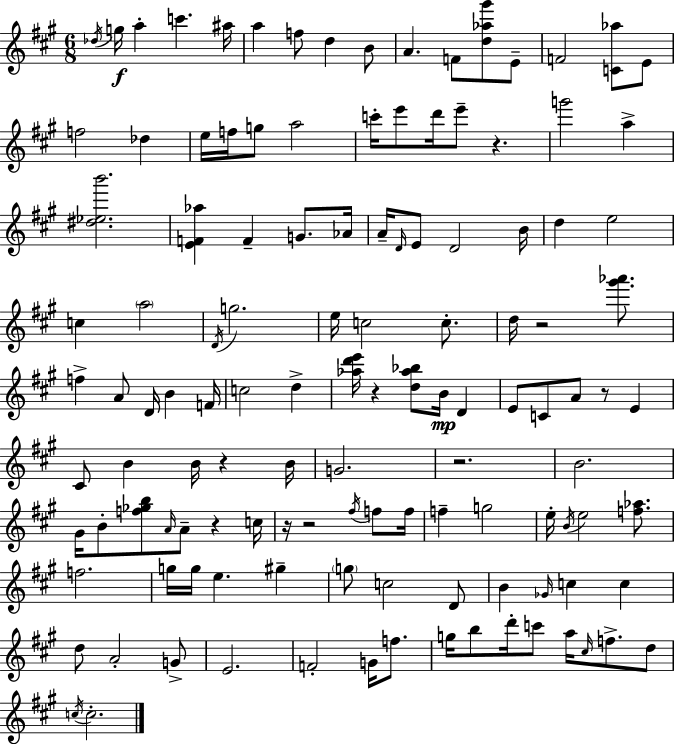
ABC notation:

X:1
T:
M:6/8
L:1/8
K:A
{/_d/2} !f!=g/2 .a2 =c'3 ^a/2 | a2 =f d2 B | A3 =F [d_ag'] !tenuto!E | =F4 [=C_a] E |
=f4 _d2 | e/2 =f/2 =g a4 | .=c'/2 e' d'/2 !tenuto!e' z3 | =g'4 !accent!a2 |
[^d_eb']6 | [E=F_a]2 !tenuto!=F2 =G3/2 _A/2 | !tenuto!A/2 {D/2} E D4 B/2 | d2 e4 |
=c2 a4 | {/D/2} =g6 | e/2 =c4 .=c3/2 | d/2 z4 [g'_a']3/2 |
!accent!=f2 A D/2 B2 =F/2 | =c4 !accent!d2 | [_ad'e']/2 z2 [d_a_b] !mp!=B/2 D2 | E =C A z E2 |
C B2 B/2 z2 B/2 | =G6 | z6 | B6 |
G/2 .B [=f_gb] {A/2} !tenuto!A z2 =c/2 | z/2 z4 {/f/2} =f =f/2 | !tenuto!=f2 =g4 | .e/2 {/B/2} e4 [=f_a]3/2 |
=f6 | =g/2 =g/2 e3 !tenuto!^g2 | =g =c4 D | B2 {_G/2} =c2 =c2 |
d .A4 !accent!=G | E6 | .=F4 =G/2 =f3/2 | =g/2 b .d'/2 =c' a/2 {^c/2} !accent!=f3/2 d |
{/=c/2} .=c6 |]